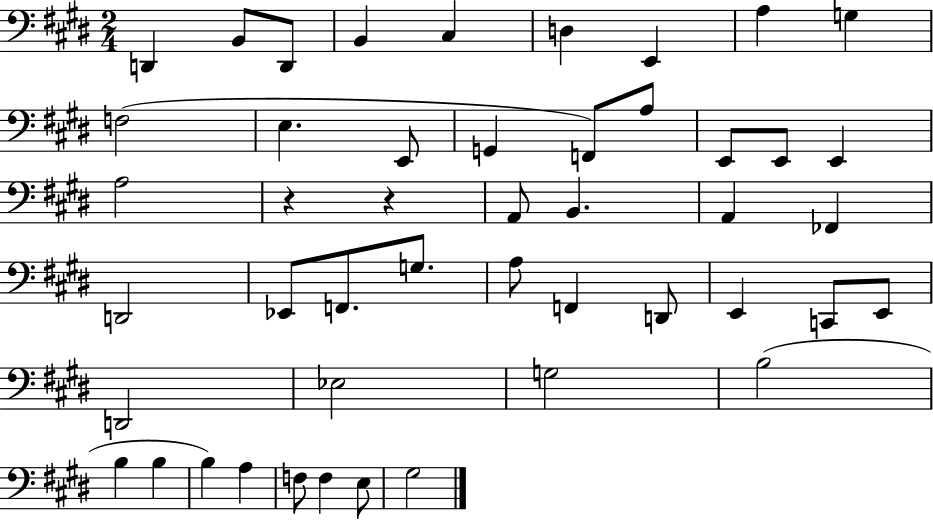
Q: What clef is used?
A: bass